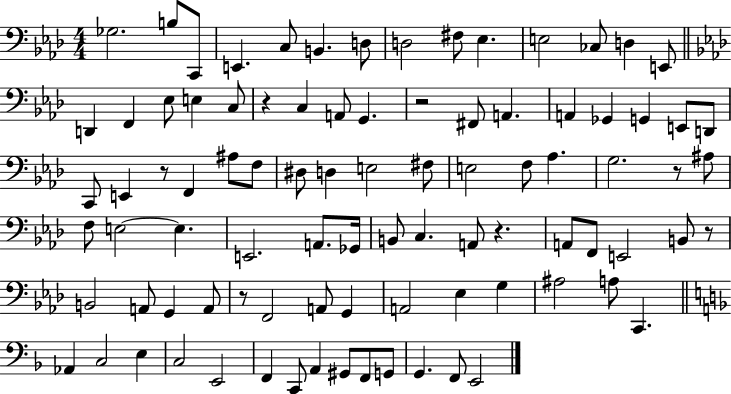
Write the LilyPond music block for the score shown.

{
  \clef bass
  \numericTimeSignature
  \time 4/4
  \key aes \major
  ges2. b8 c,8 | e,4. c8 b,4. d8 | d2 fis8 ees4. | e2 ces8 d4 e,8 | \break \bar "||" \break \key f \minor d,4 f,4 ees8 e4 c8 | r4 c4 a,8 g,4. | r2 fis,8 a,4. | a,4 ges,4 g,4 e,8 d,8 | \break c,8 e,4 r8 f,4 ais8 f8 | dis8 d4 e2 fis8 | e2 f8 aes4. | g2. r8 ais8 | \break f8 e2~ e4. | e,2. a,8. ges,16 | b,8 c4. a,8 r4. | a,8 f,8 e,2 b,8 r8 | \break b,2 a,8 g,4 a,8 | r8 f,2 a,8 g,4 | a,2 ees4 g4 | ais2 a8 c,4. | \break \bar "||" \break \key f \major aes,4 c2 e4 | c2 e,2 | f,4 c,8 a,4 gis,8 f,8 g,8 | g,4. f,8 e,2 | \break \bar "|."
}